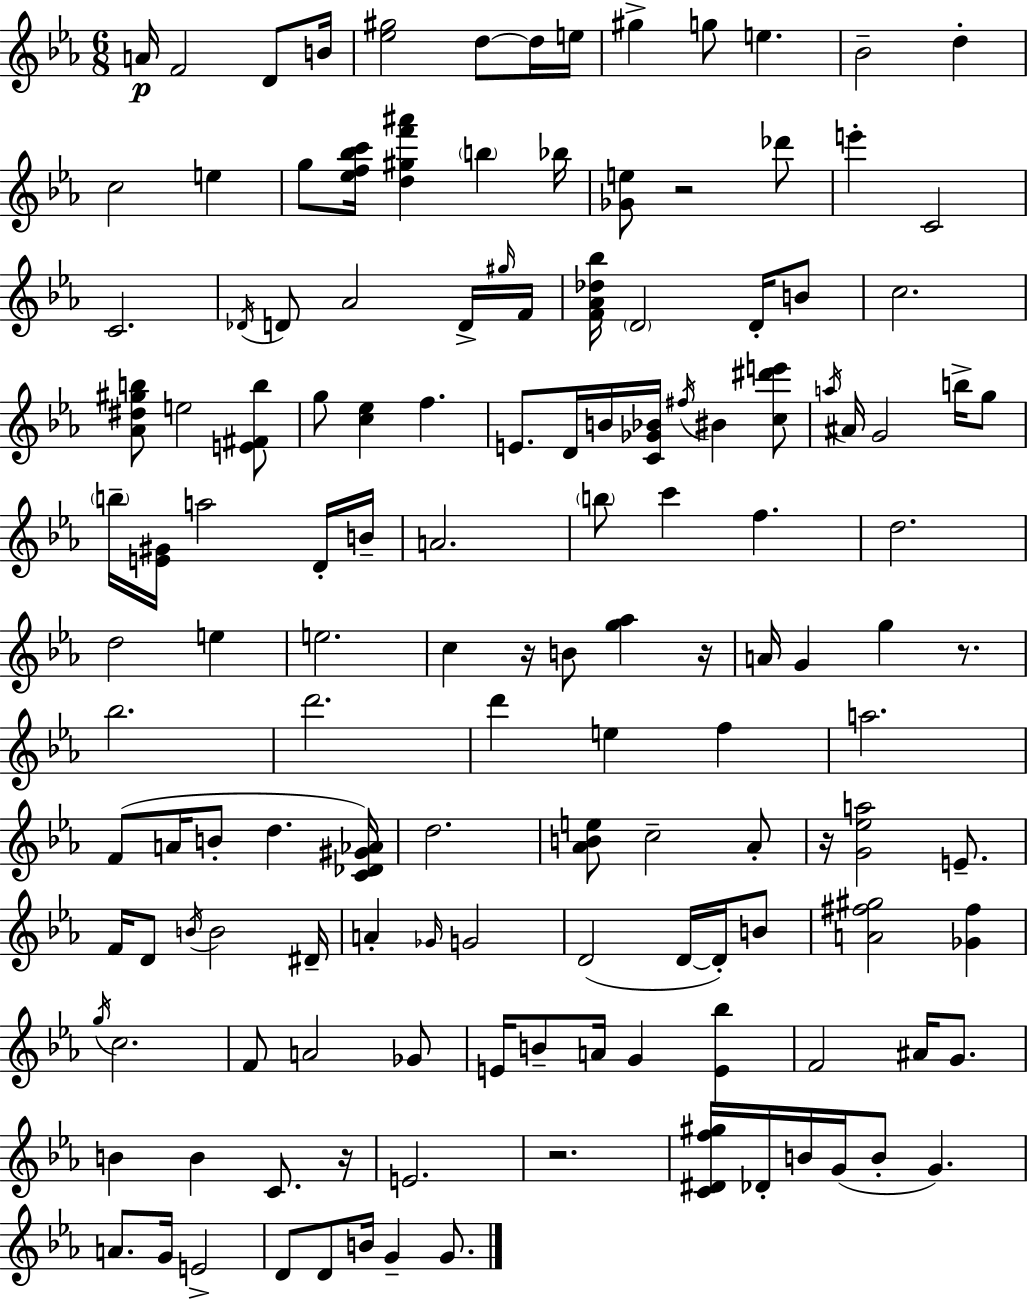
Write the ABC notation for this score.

X:1
T:
M:6/8
L:1/8
K:Eb
!p!=A/2 F4 D =B/2 | [e^g]4 d- d/2 =e/2 | !accent!^g2 =g =e3 | !tenuto!B4 .d2 |
c4 =e2 | g [efbc']/2 [d^gf'^a']2 =b2 _b/2 | [_G=e] z4 _d' | .=e'2 C4 |
C6 | {/_D/2} =D A4 !accent!=D/2 {^g/2} F/2 | [FA_db]/2 =D4 .=D/2 =B | c6 |
[A^d^g=b] =e4 [=E^F=b] | g [ce]2 f3 | =E3/2 D/2 =B/2 [C_G_B]/2 {/^f/2} ^B2 [c^d'=e'] | {/=a/2} ^A/2 G4 !accent!=b/2 g |
!tenuto!=b/2 [=E^G]/2 =a4 .D/2 !tenuto!=B/2 | =A6 | =b c'2 f3 | d6 |
d4 =e2 | =e6 | c2 z/2 =B [ga]2 z/2 | =A/2 G2 g2 z3/2 |
b6 | d'6 | d'2 =e2 f2 | =a6 |
(F =A/2 .=B d3 [C_D^G_A]/2) | d6 | [A=B=e] !tenuto!c4 .A | z/2 [Ge=a]4 !tenuto!=E3/2 |
F/2 D {/=B/2} =B4 !tenuto!^D/2 | .=A2 {_G/2} =G4 | (D4 D/2- .D/2) =B | [=A^f^g]4 [_G^f]2 |
{/g/2} c6 | F =A4 _G | =E/2 !tenuto!=B =A/2 G2 [=E_b]2 | F4 ^A/2 G3/2 |
=B2 =B2 C3/2 z/2 | =E6 | z6 | [C^Df^g]/2 ._D/2 =B/2 (=G/2 .=B =G3) |
=A3/2 G/2 !accent!=E4 | D D =B/2 !tenuto!G2 G3/2 |]